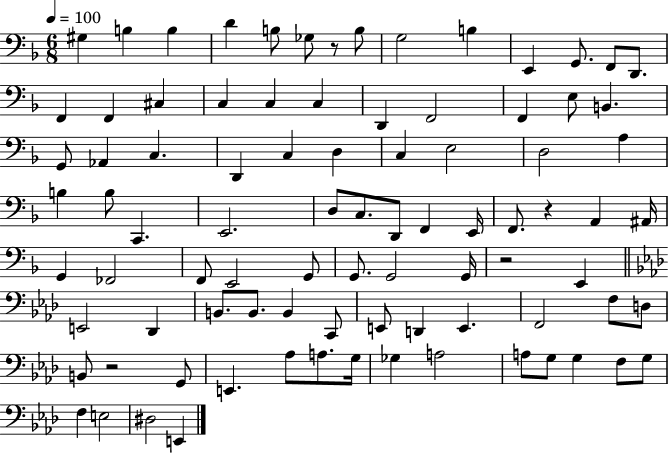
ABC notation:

X:1
T:
M:6/8
L:1/8
Q:1/4=100
K:F clef=bass
^G,2 =B,2 =B,2 | D2 =B, _G, z =B, | G,4 =B,2 | E,,2 G,,3/2 F,, D,,3/2 |
F,,2 F,,2 ^C,2 | C,2 C,2 C,2 | D,,2 F,,4 | F,,2 E, =B,,3 |
G,, _A,,2 C,3 | D,,2 C,2 D,2 | C,2 E,4 | D,4 A,2 |
=B,2 =B, C,,3 | E,,6 | D, C,3/2 D,, F,,2 E,,/2 | F,,3/2 z2 A,,2 ^A,,/2 |
G,,2 _F,,4 | F,, E,,4 G,, | G,,3/2 G,,4 G,,/2 | z4 E,,2 ||
K:Ab clef=bass
=E,,4 D,,2 | =B,,3/2 =B,,3/2 =B,,2 C,, | =E,, =D,,2 =E,,3 | F,,4 F, =D, |
=B,, z4 G,, | =E,,3 A, =A,3/2 G,/2 | _G,2 =A,4 | =A, G, G,2 F, G, |
F,2 =E,4 | ^D,4 =E,,2 |]